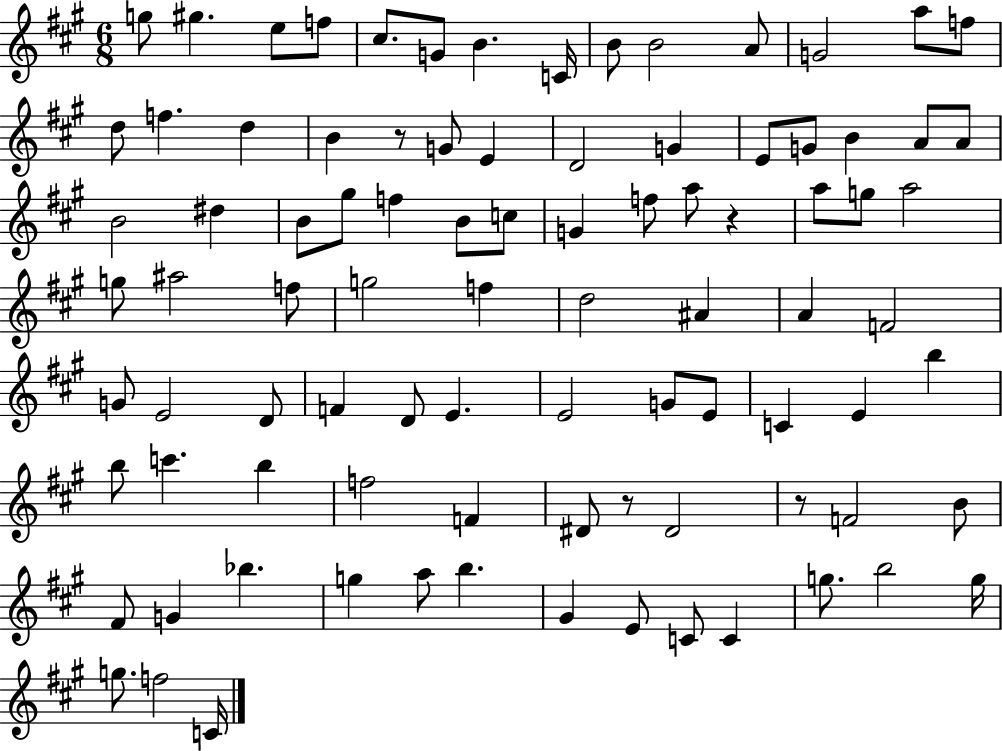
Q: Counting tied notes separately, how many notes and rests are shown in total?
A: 90